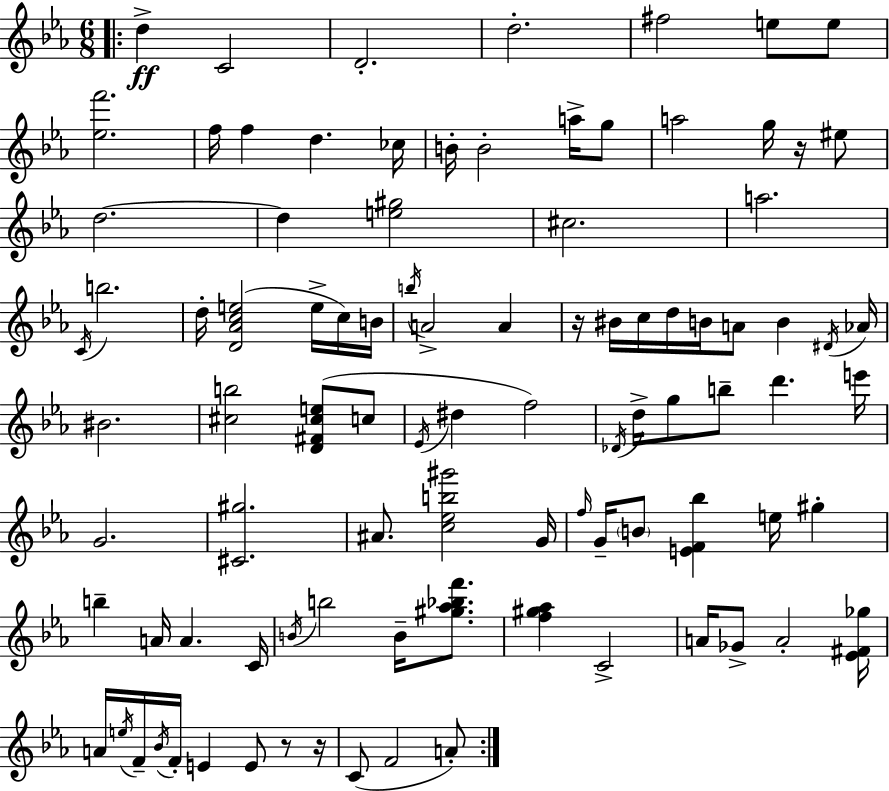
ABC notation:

X:1
T:
M:6/8
L:1/8
K:Eb
|: !ff!!accent!d2 C4 | .D6 | .d6 | ^f4 =e =e |
[ef']6 | f/2 f2 d3 _c/2 | .=B/2 .=B4 !accent!=a/2 g | =a4 g/2 z/2 ^e |
d6- | d2 [=e^g]4 | ^c6 | =a6 |
{/C/2} =b6 | .d/2 ([DAc=e]4 !accent!=e/2 c/2) =B/2 | {/=b/2} !accent!=A4 =A2 | z/2 ^B/2 c/2 d/2 =B/2 =A =B2 {/^D/2} _A/2 |
^B6 | [^c=b]4 ([D^F^c=e] =c | {/E/2} ^d2 f4) | {/_D/2} !accent!=d/2 g !tenuto!=b =d'3 =e'/2 |
G6 | [^C^g]6 | ^A3/2 [ce=b^g']4 =G/2 | {f/2} !tenuto!G/2 =B [=EF_b]2 =e/2 .^g2 |
!tenuto!=b2 =A/2 =A3 C/2 | {/=B/2} =b4 !tenuto!=B/2 [^ga_bf']3/2 | [f^ga]2 !accent!C4 | =A/2 !accent!_G .=A4 [E^F_g]/2 |
=A/2 {/=e/2} !tenuto!F/2 {/B/2} .F/2 =E2 =E z z/2 | (C F4 .=A) :|